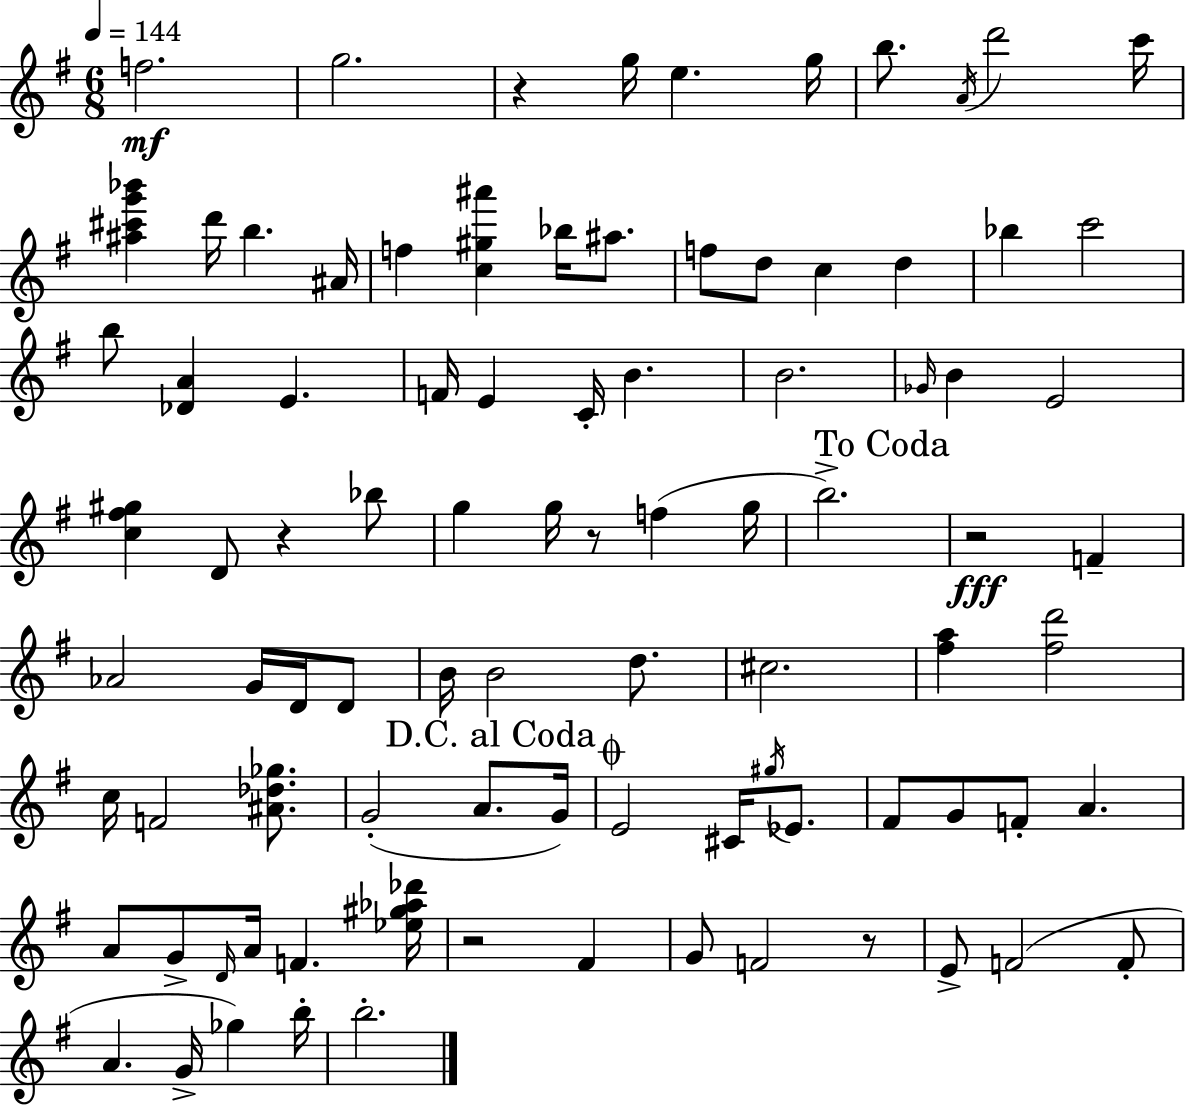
X:1
T:
M:6/8
L:1/8
Q:1/4=144
K:Em
!mf!=f6 | g6 | z2 g/2 e3 g/2 | b3/2 {/A/2} d'4 c'/2 |
[^a^c'g'_b']2 d'/2 =b3 ^A/2 | =f2 [c^g^a']2 _b/2 ^a3/2 | =f d c2 d2 | _b2 c'4 |
b [_DA]2 E3 | =F/2 E2 .C/2 B3 | B6 | {_G/2} B2 E4 |
[cf^g]2 D z2 _b | g2 g/2 z (=f2 g/2 | !accent!b6) "^To Coda"| !fff!z4 !tenuto!=F2 |
_A4 G/2 D/2 D | B/2 B4 d3/2 | ^c6 | [fa]2 [fd']4 |
c/2 =F4 [^A_d_g]3/2 | (.G4 A3/2 G/2) "^D.C. al Coda"| !coda!E4 ^C/2 {/^g/2} _E3/2 | F G .=F A3 |
A !accent!G {D/2} A/2 =F3 [_e^g_a_d']/2 | z4 F2 | G =F4 z | !accent!E (=F4 .=F |
A3 !accent!G/2 _g2) .b/2 | .b6 |]